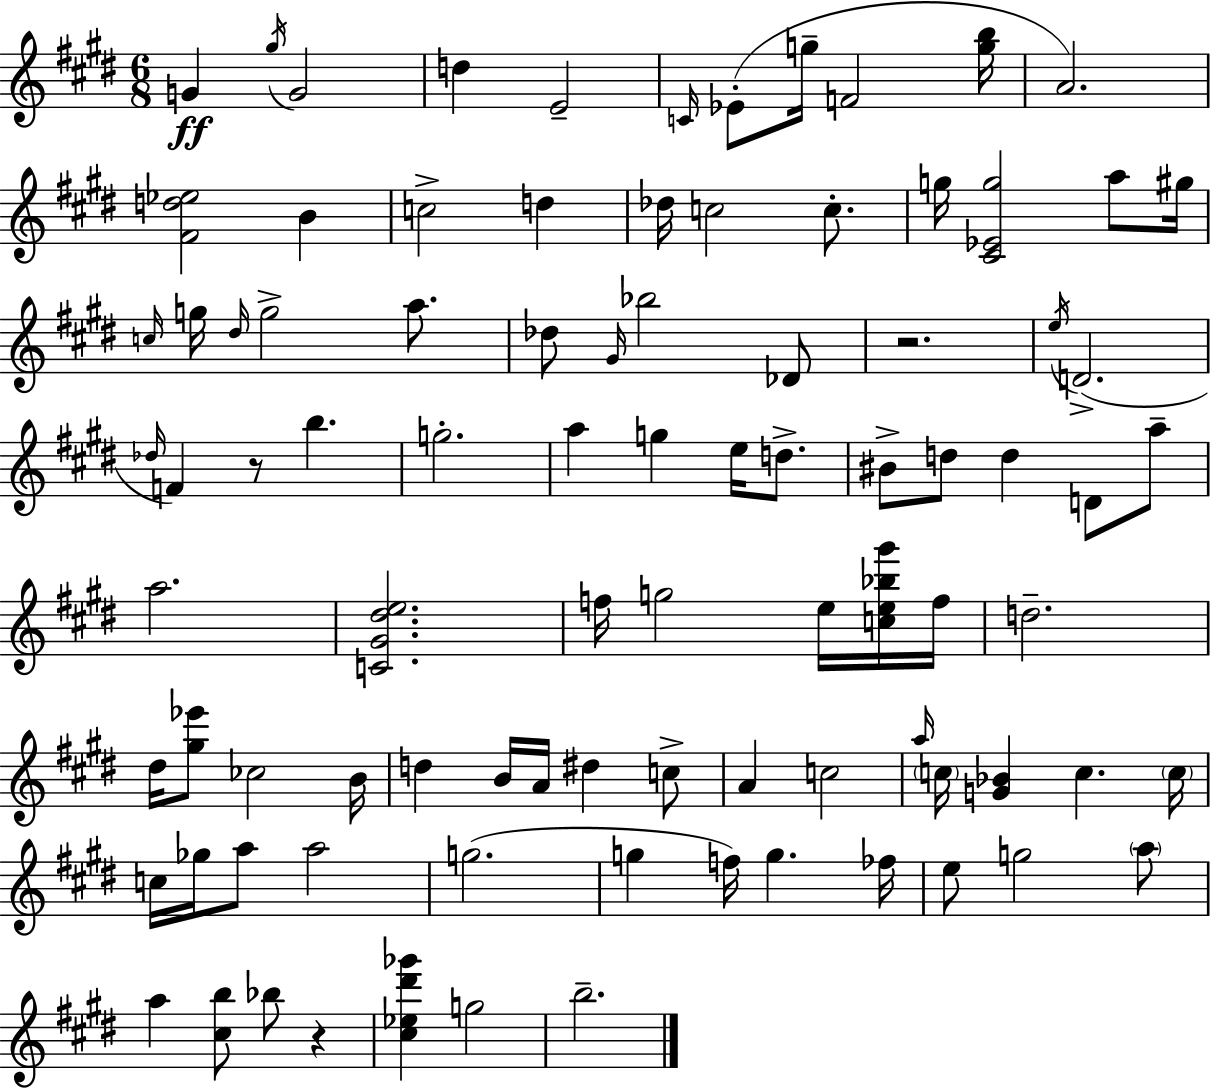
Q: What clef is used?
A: treble